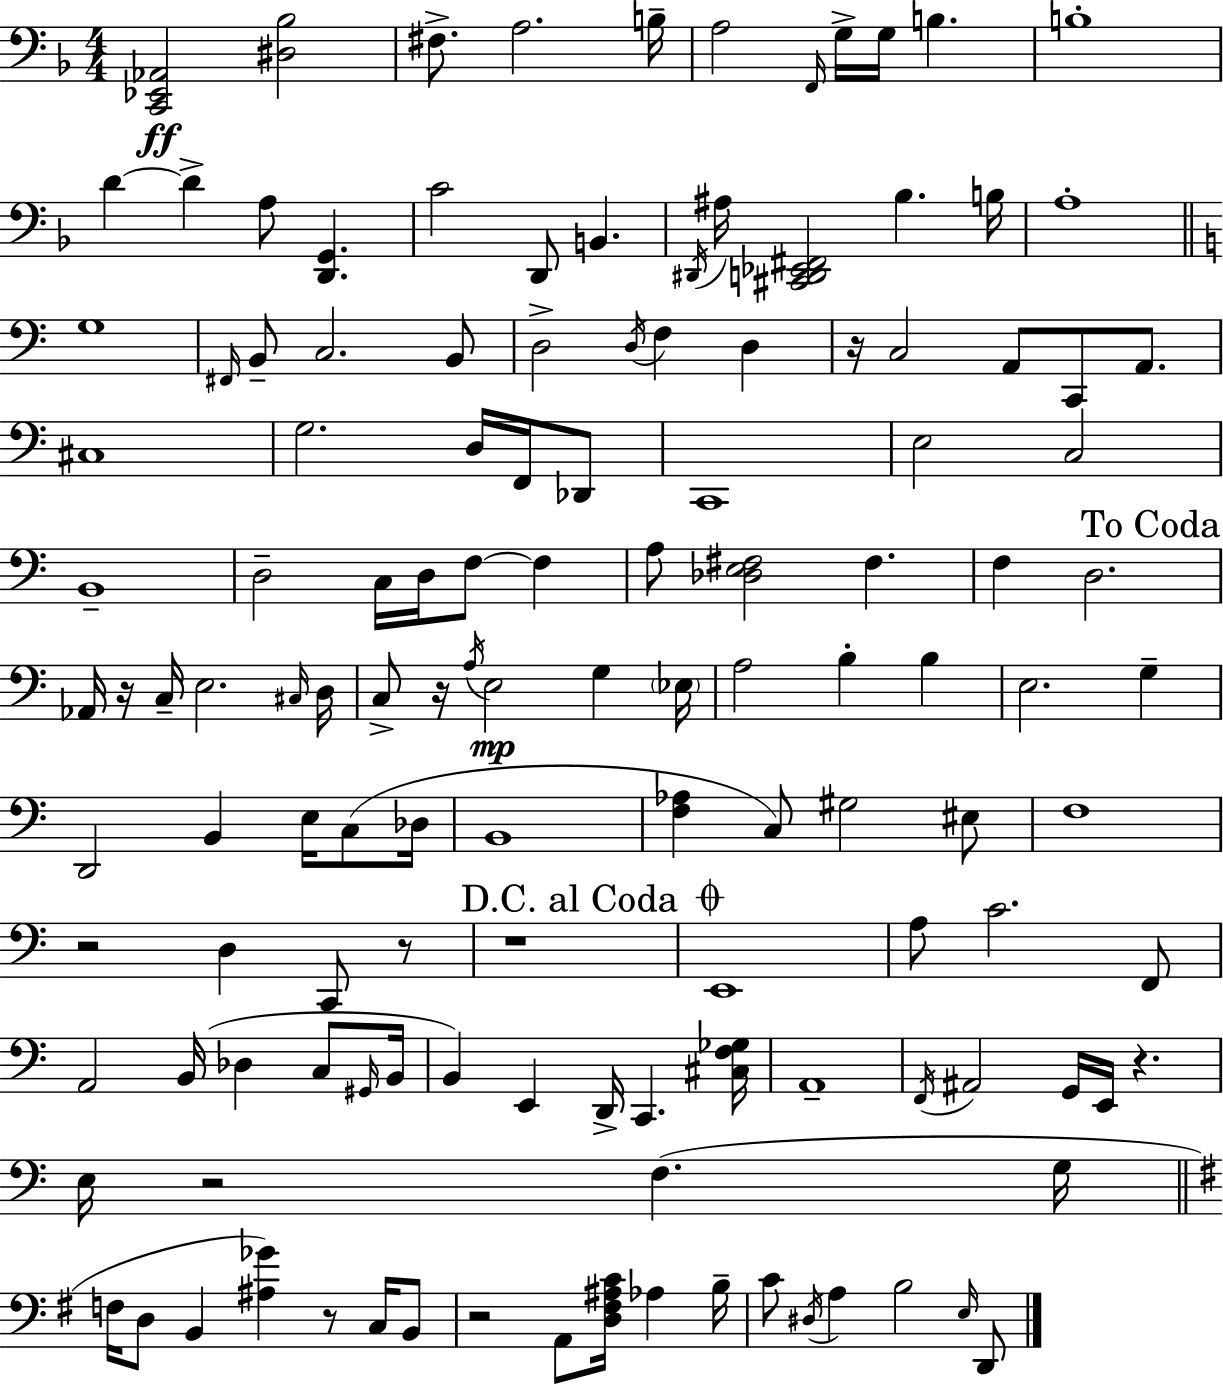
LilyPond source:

{
  \clef bass
  \numericTimeSignature
  \time 4/4
  \key f \major
  <c, ees, aes,>2\ff <dis bes>2 | fis8.-> a2. b16-- | a2 \grace { f,16 } g16-> g16 b4. | b1-. | \break d'4~ d'4-> a8 <d, g,>4. | c'2 d,8 b,4. | \acciaccatura { dis,16 } ais16 <cis, d, ees, fis,>2 bes4. b16 | a1-. | \break \bar "||" \break \key c \major g1 | \grace { fis,16 } b,8-- c2. b,8 | d2-> \acciaccatura { d16 } f4 d4 | r16 c2 a,8 c,8 a,8. | \break cis1 | g2. d16 f,16 des,8 | c,1 | e2 c2 | \break b,1-- | d2-- c16 d16 f8~ f4 | a8 <des e fis>2 fis4. | f4 d2. | \break \once \override Score.RehearsalMark.break-visibility = #begin-of-line-invisible \once \override Score.RehearsalMark.self-alignment-X = #RIGHT \mark "To Coda" aes,16 r16 c16-- e2. \grace { cis16 } d16 | c8-> r16 \acciaccatura { a16 } e2\mp g4 \parenthesize ees16 | a2 b4-. b4 | e2. g4-- | \break d,2 b,4 e16 c8( des16 | b,1 | <f aes>4 c8) gis2 eis8 | f1 | \break r2 d4 c,8 r8 | r1 | \once \override Score.RehearsalMark.break-visibility = #begin-of-line-invisible \once \override Score.RehearsalMark.self-alignment-X = #RIGHT \mark "D.C. al Coda" <>^\markup { \musicglyph "scripts.coda" } e,1 | a8 c'2. f,8 | \break a,2 b,16( des4 c8 \grace { gis,16 } b,16 | b,4) e,4 d,16-> c,4. <cis f ges>16 | a,1-- | \acciaccatura { f,16 } ais,2 g,16 e,16 r4. | \break e16 r2 f4.( g16 | \bar "||" \break \key g \major f16 d8 b,4 <ais ges'>4) r8 c16 b,8 | r2 a,8 <d fis ais c'>16 aes4 b16-- | c'8 \acciaccatura { dis16 } a4 b2 \grace { e16 } d,8 | \bar "|."
}